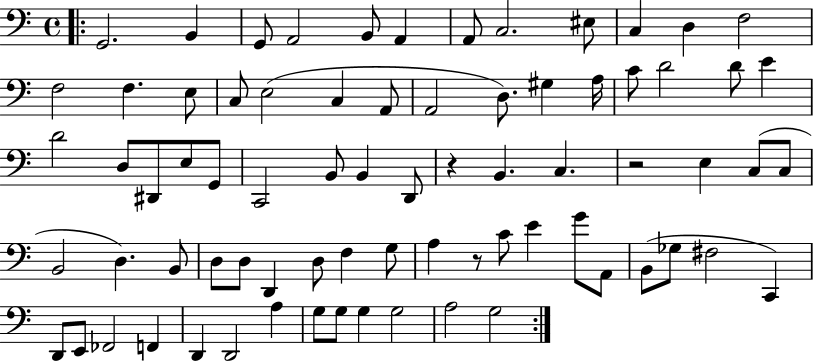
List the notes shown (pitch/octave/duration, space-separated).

G2/h. B2/q G2/e A2/h B2/e A2/q A2/e C3/h. E#3/e C3/q D3/q F3/h F3/h F3/q. E3/e C3/e E3/h C3/q A2/e A2/h D3/e. G#3/q A3/s C4/e D4/h D4/e E4/q D4/h D3/e D#2/e E3/e G2/e C2/h B2/e B2/q D2/e R/q B2/q. C3/q. R/h E3/q C3/e C3/e B2/h D3/q. B2/e D3/e D3/e D2/q D3/e F3/q G3/e A3/q R/e C4/e E4/q G4/e A2/e B2/e Gb3/e F#3/h C2/q D2/e E2/e Fb2/h F2/q D2/q D2/h A3/q G3/e G3/e G3/q G3/h A3/h G3/h